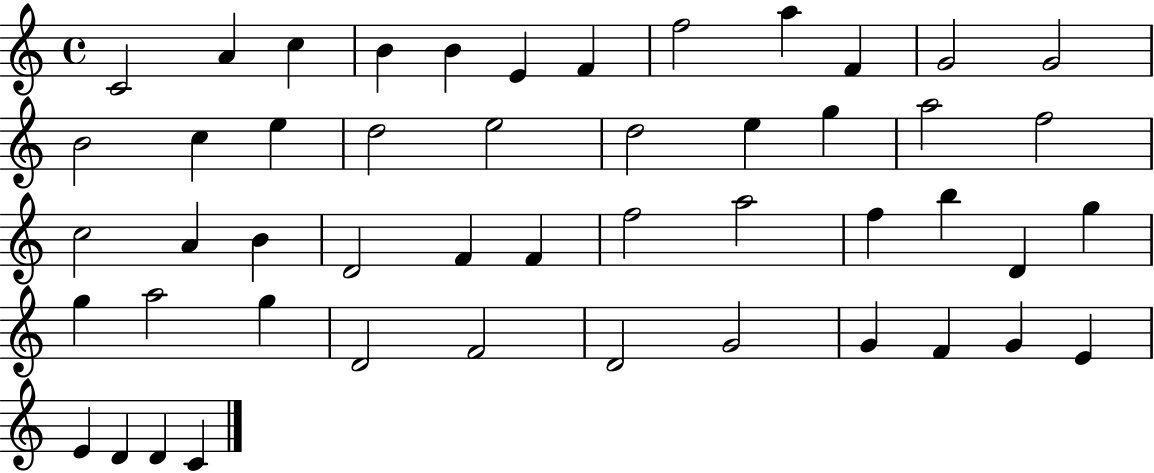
X:1
T:
M:C
L:1/8
K:C
C4 A2 c2 | B2 B2 E2 F2 | f4 a2 F2 | G4 G4 |
B4 c2 e2 | d4 e4 | d4 e2 g2 | a4 f4 |
c4 A2 B2 | D4 F2 F2 | f4 a4 | f2 b2 D2 g2 |
g2 a4 g2 | D4 F4 | D4 G4 | G2 F2 G2 E2 |
E2 D2 D2 C2 |]